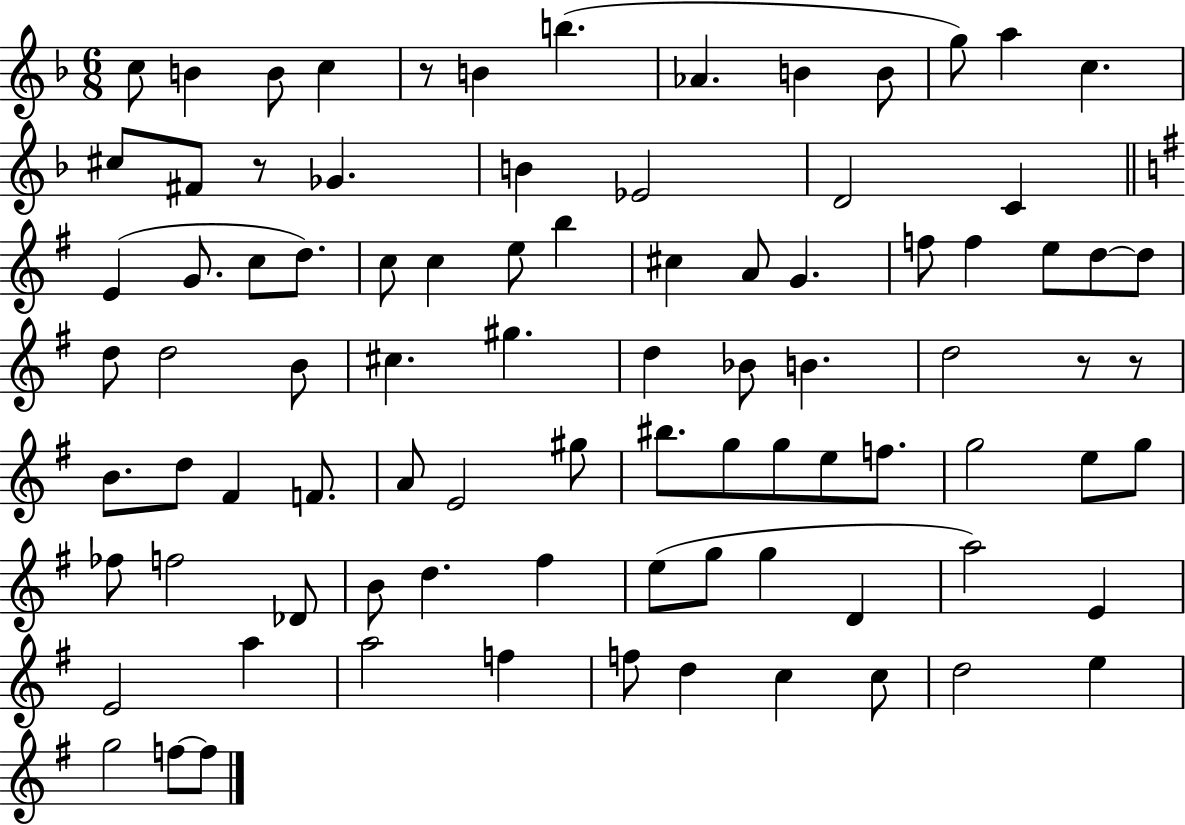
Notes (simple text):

C5/e B4/q B4/e C5/q R/e B4/q B5/q. Ab4/q. B4/q B4/e G5/e A5/q C5/q. C#5/e F#4/e R/e Gb4/q. B4/q Eb4/h D4/h C4/q E4/q G4/e. C5/e D5/e. C5/e C5/q E5/e B5/q C#5/q A4/e G4/q. F5/e F5/q E5/e D5/e D5/e D5/e D5/h B4/e C#5/q. G#5/q. D5/q Bb4/e B4/q. D5/h R/e R/e B4/e. D5/e F#4/q F4/e. A4/e E4/h G#5/e B#5/e. G5/e G5/e E5/e F5/e. G5/h E5/e G5/e Fb5/e F5/h Db4/e B4/e D5/q. F#5/q E5/e G5/e G5/q D4/q A5/h E4/q E4/h A5/q A5/h F5/q F5/e D5/q C5/q C5/e D5/h E5/q G5/h F5/e F5/e